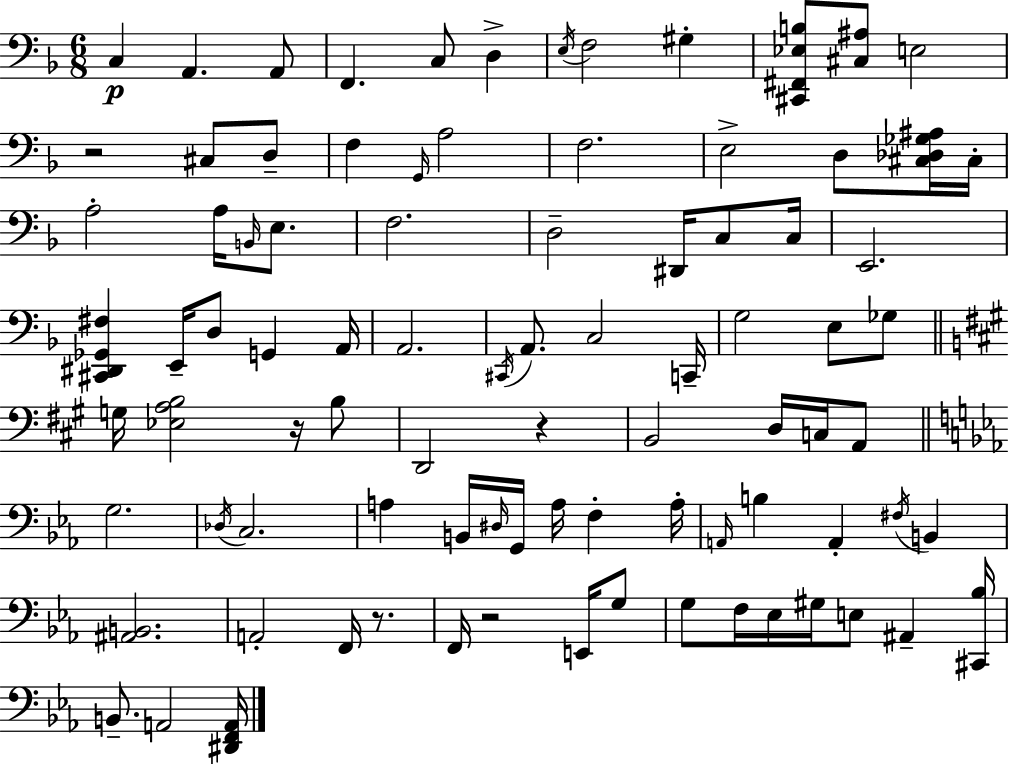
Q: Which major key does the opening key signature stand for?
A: F major